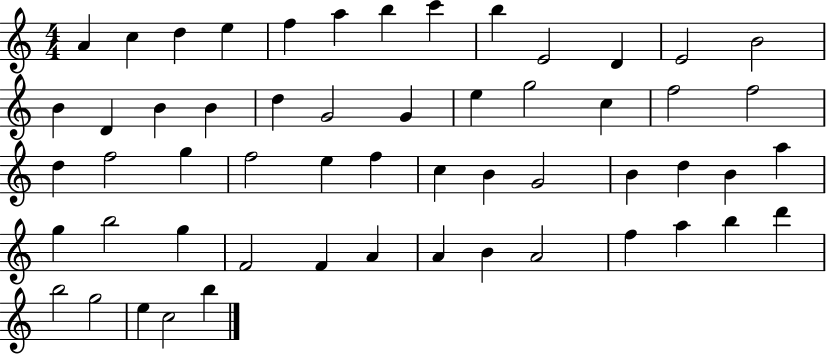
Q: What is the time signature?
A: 4/4